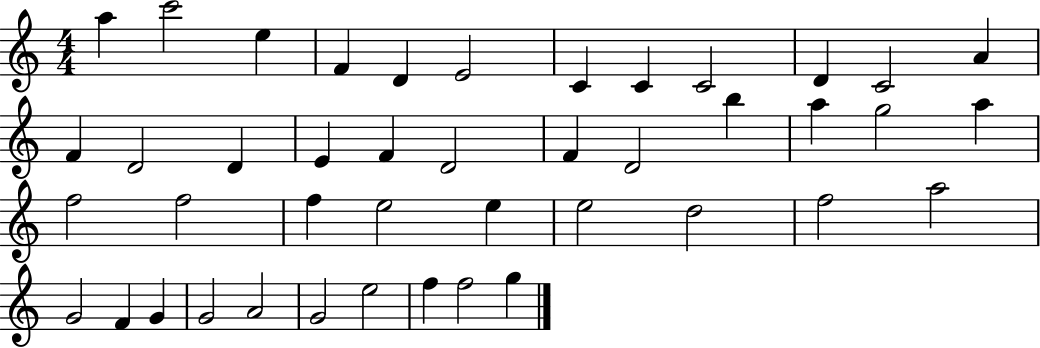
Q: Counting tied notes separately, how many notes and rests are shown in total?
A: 43